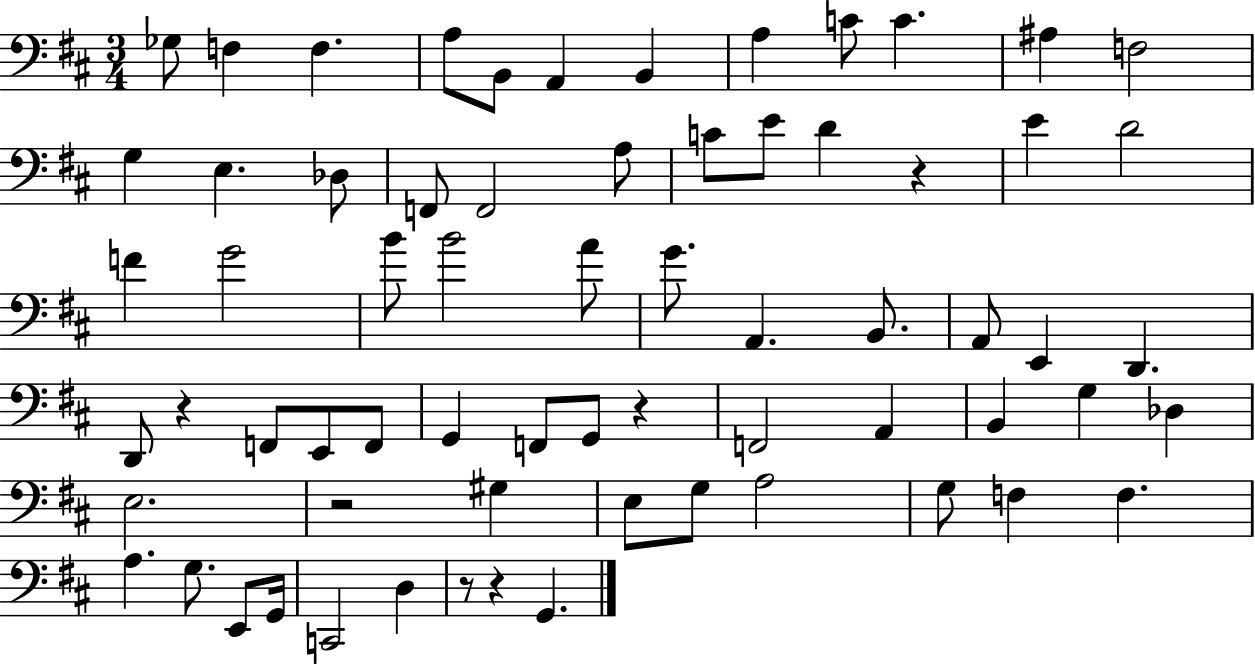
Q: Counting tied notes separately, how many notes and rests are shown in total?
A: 67